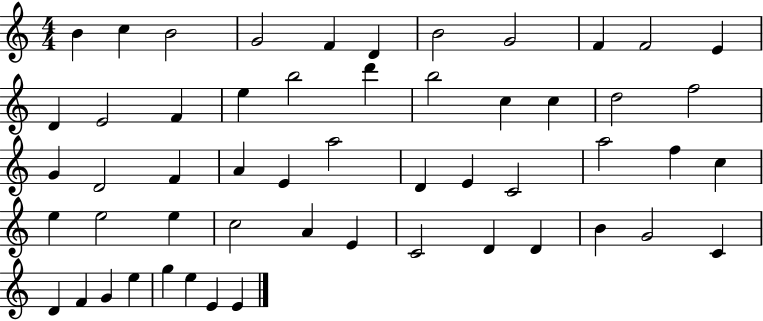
X:1
T:
M:4/4
L:1/8
K:C
B2 c2 B4 | G4 F2 D2 | B4 G4 | F2 F4 E2 |
D2 E4 F2 | e2 b4 d'2 | b4 c2 c2 | d4 f4 |
G2 D4 F2 | A2 E2 a4 | D2 E2 C4 | a4 f2 c2 |
e2 e4 e2 | c4 A2 E2 | C4 D2 D2 | B2 G4 C2 |
D2 F2 G2 e2 | g2 e2 E2 E2 |]